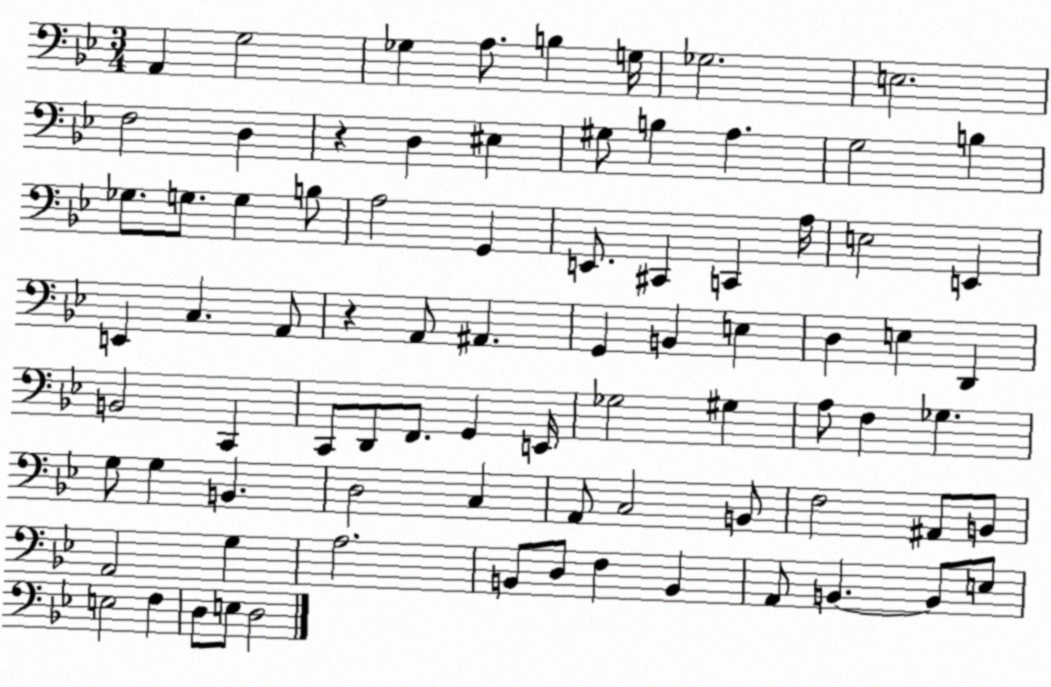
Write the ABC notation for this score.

X:1
T:
M:3/4
L:1/8
K:Bb clef=bass
A,,2 G,4 | _G,2 A,3/2 =B,2 =G,/2 | _G,6 | =E,6 |
F,4 D,2 | z2 D,2 ^E,2 | ^G, =B,2 A,3 | G,4 =B,2 |
_G,3/2 =G,3/2 =G,2 =B, | A,4 G,,2 | =E,,3/2 ^C,,2 =C,,2 A,/2 | =E,4 =E,,2 |
=E,,2 C,3 A,, | z2 A,, ^A,,3 | G,,2 =B,,2 =E,2 | D,2 =E,2 D,,2 |
=B,,4 C,,2 | C,, D,, F,,3/2 G,,2 =E,,/2 | _G,4 ^G,2 | A, F,2 _G,3 |
G, G,2 =B,,3 | D,4 C,2 | A,, C,4 =B,, | F,4 ^A,, =B,, |
A,,4 G,2 | A,6 | =B,, D, F,2 =B,,2 | A,, =B,,3- =B,, =E, |
=E,4 F,2 | D, =E, D,4 |]